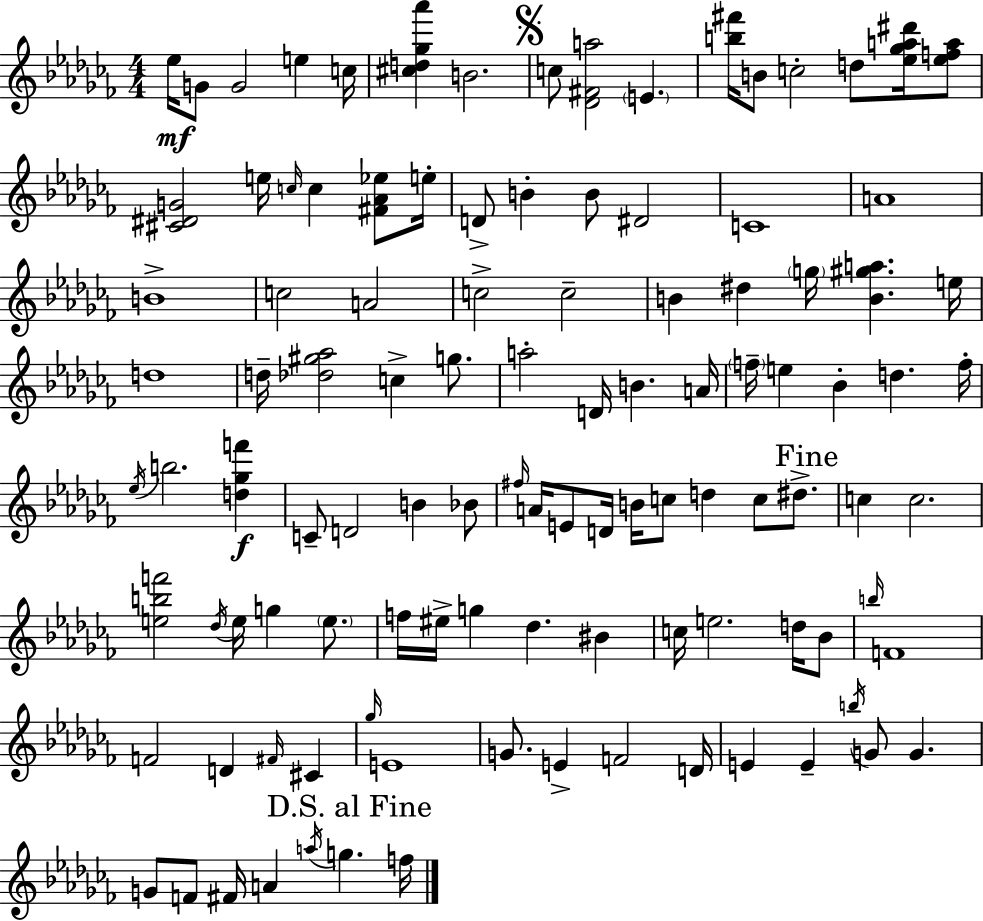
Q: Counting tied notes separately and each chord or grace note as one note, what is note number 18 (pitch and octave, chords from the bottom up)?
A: E5